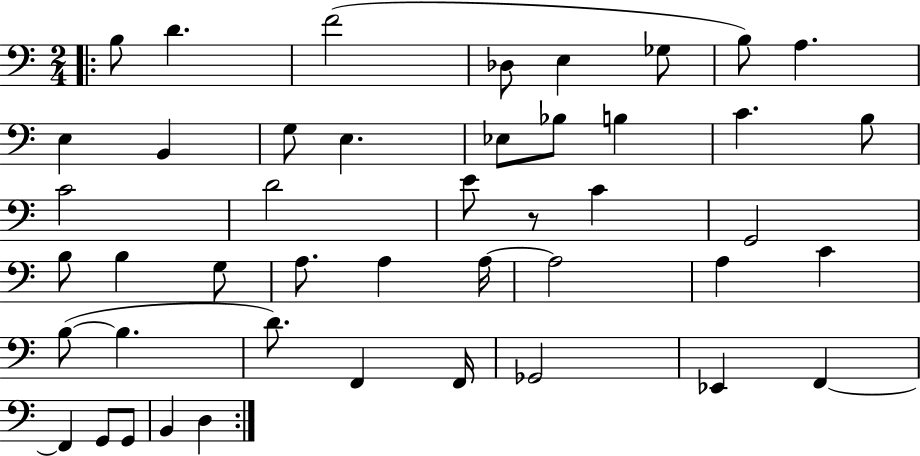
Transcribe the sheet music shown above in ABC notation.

X:1
T:
M:2/4
L:1/8
K:C clef=bass
|: B, D3 | (F4 | _D, E,2 _G, | B,) A,3 |
E,2 B,,2 | G, E,3 | _E, _B, =B,2 | C3 B, |
C4 | D4 | E z C2 | G,,4 |
B, B,2 G, | A,3/2 A,2 A,/2- | A,4 | A,2 C2 |
(B,- B,3 | D3/2) F,,2 F,,/2 | _G,,4 | _E,,2 F,,2- |
F,,2 G,, G,, | B,,2 D,2 :|